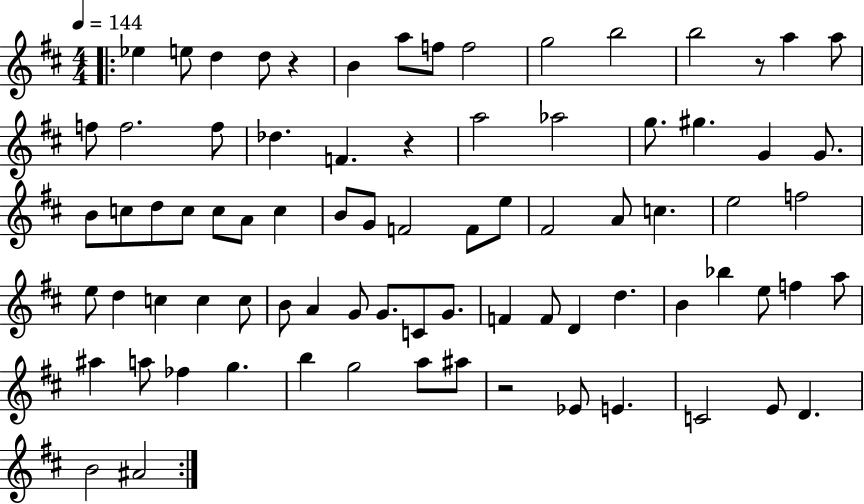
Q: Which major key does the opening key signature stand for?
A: D major